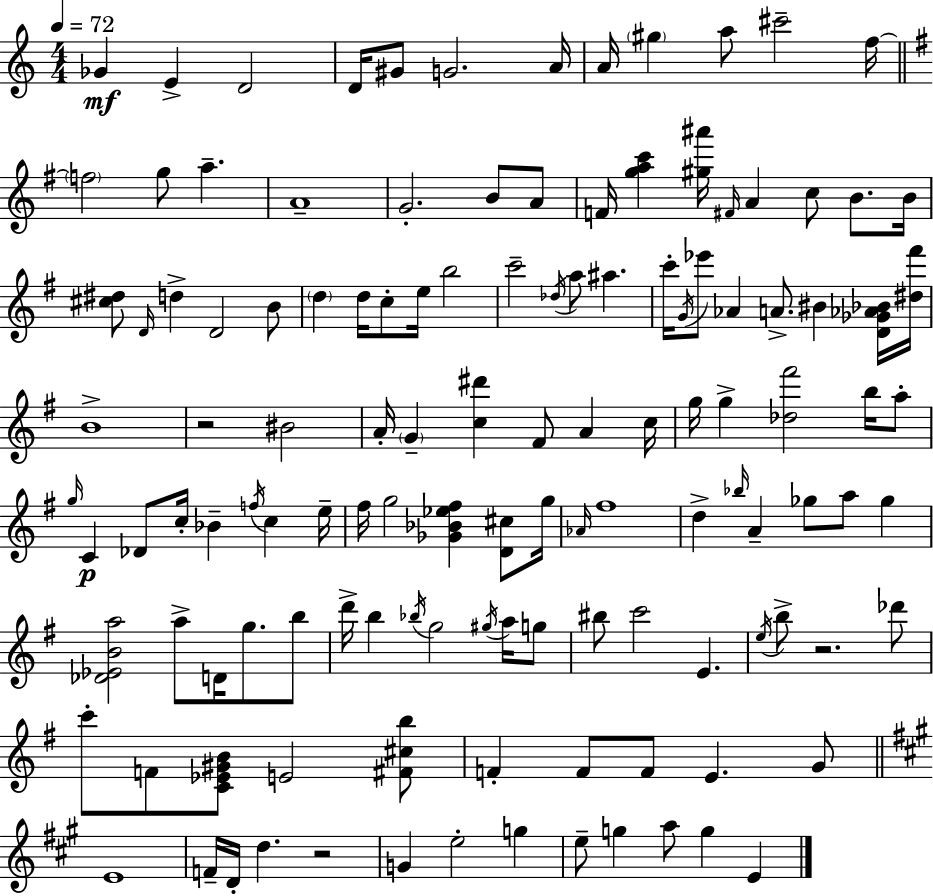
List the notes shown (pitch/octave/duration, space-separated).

Gb4/q E4/q D4/h D4/s G#4/e G4/h. A4/s A4/s G#5/q A5/e C#6/h F5/s F5/h G5/e A5/q. A4/w G4/h. B4/e A4/e F4/s [G5,A5,C6]/q [G#5,A#6]/s {F#4/s} A4/q C5/e B4/e. B4/s [C#5,D#5]/e {D4/s} D5/q D4/h B4/e D5/q D5/s C5/e E5/s B5/h C6/h {Db5/s} A5/e A#5/q. C6/s {G4/s} Eb6/e Ab4/q A4/e. B#4/q [D4,Gb4,Ab4,Bb4]/s [D#5,F#6]/s B4/w R/h B#4/h A4/s G4/q [C5,D#6]/q F#4/e A4/q C5/s G5/s G5/q [Db5,F#6]/h B5/s A5/e {G5/s} C4/q Db4/e C5/s Bb4/q {F5/s} C5/q E5/s F#5/s G5/h [Gb4,Bb4,Eb5,F#5]/q [D4,C#5]/e G5/s {Ab4/s} F#5/w D5/q {Bb5/s} A4/q Gb5/e A5/e Gb5/q [Db4,Eb4,B4,A5]/h A5/e D4/s G5/e. B5/e D6/s B5/q {Bb5/s} G5/h {G#5/s} A5/s G5/e B#5/e C6/h E4/q. {E5/s} B5/e R/h. Db6/e C6/e F4/e [C4,Eb4,G#4,B4]/e E4/h [F#4,C#5,B5]/e F4/q F4/e F4/e E4/q. G4/e E4/w F4/s D4/s D5/q. R/h G4/q E5/h G5/q E5/e G5/q A5/e G5/q E4/q